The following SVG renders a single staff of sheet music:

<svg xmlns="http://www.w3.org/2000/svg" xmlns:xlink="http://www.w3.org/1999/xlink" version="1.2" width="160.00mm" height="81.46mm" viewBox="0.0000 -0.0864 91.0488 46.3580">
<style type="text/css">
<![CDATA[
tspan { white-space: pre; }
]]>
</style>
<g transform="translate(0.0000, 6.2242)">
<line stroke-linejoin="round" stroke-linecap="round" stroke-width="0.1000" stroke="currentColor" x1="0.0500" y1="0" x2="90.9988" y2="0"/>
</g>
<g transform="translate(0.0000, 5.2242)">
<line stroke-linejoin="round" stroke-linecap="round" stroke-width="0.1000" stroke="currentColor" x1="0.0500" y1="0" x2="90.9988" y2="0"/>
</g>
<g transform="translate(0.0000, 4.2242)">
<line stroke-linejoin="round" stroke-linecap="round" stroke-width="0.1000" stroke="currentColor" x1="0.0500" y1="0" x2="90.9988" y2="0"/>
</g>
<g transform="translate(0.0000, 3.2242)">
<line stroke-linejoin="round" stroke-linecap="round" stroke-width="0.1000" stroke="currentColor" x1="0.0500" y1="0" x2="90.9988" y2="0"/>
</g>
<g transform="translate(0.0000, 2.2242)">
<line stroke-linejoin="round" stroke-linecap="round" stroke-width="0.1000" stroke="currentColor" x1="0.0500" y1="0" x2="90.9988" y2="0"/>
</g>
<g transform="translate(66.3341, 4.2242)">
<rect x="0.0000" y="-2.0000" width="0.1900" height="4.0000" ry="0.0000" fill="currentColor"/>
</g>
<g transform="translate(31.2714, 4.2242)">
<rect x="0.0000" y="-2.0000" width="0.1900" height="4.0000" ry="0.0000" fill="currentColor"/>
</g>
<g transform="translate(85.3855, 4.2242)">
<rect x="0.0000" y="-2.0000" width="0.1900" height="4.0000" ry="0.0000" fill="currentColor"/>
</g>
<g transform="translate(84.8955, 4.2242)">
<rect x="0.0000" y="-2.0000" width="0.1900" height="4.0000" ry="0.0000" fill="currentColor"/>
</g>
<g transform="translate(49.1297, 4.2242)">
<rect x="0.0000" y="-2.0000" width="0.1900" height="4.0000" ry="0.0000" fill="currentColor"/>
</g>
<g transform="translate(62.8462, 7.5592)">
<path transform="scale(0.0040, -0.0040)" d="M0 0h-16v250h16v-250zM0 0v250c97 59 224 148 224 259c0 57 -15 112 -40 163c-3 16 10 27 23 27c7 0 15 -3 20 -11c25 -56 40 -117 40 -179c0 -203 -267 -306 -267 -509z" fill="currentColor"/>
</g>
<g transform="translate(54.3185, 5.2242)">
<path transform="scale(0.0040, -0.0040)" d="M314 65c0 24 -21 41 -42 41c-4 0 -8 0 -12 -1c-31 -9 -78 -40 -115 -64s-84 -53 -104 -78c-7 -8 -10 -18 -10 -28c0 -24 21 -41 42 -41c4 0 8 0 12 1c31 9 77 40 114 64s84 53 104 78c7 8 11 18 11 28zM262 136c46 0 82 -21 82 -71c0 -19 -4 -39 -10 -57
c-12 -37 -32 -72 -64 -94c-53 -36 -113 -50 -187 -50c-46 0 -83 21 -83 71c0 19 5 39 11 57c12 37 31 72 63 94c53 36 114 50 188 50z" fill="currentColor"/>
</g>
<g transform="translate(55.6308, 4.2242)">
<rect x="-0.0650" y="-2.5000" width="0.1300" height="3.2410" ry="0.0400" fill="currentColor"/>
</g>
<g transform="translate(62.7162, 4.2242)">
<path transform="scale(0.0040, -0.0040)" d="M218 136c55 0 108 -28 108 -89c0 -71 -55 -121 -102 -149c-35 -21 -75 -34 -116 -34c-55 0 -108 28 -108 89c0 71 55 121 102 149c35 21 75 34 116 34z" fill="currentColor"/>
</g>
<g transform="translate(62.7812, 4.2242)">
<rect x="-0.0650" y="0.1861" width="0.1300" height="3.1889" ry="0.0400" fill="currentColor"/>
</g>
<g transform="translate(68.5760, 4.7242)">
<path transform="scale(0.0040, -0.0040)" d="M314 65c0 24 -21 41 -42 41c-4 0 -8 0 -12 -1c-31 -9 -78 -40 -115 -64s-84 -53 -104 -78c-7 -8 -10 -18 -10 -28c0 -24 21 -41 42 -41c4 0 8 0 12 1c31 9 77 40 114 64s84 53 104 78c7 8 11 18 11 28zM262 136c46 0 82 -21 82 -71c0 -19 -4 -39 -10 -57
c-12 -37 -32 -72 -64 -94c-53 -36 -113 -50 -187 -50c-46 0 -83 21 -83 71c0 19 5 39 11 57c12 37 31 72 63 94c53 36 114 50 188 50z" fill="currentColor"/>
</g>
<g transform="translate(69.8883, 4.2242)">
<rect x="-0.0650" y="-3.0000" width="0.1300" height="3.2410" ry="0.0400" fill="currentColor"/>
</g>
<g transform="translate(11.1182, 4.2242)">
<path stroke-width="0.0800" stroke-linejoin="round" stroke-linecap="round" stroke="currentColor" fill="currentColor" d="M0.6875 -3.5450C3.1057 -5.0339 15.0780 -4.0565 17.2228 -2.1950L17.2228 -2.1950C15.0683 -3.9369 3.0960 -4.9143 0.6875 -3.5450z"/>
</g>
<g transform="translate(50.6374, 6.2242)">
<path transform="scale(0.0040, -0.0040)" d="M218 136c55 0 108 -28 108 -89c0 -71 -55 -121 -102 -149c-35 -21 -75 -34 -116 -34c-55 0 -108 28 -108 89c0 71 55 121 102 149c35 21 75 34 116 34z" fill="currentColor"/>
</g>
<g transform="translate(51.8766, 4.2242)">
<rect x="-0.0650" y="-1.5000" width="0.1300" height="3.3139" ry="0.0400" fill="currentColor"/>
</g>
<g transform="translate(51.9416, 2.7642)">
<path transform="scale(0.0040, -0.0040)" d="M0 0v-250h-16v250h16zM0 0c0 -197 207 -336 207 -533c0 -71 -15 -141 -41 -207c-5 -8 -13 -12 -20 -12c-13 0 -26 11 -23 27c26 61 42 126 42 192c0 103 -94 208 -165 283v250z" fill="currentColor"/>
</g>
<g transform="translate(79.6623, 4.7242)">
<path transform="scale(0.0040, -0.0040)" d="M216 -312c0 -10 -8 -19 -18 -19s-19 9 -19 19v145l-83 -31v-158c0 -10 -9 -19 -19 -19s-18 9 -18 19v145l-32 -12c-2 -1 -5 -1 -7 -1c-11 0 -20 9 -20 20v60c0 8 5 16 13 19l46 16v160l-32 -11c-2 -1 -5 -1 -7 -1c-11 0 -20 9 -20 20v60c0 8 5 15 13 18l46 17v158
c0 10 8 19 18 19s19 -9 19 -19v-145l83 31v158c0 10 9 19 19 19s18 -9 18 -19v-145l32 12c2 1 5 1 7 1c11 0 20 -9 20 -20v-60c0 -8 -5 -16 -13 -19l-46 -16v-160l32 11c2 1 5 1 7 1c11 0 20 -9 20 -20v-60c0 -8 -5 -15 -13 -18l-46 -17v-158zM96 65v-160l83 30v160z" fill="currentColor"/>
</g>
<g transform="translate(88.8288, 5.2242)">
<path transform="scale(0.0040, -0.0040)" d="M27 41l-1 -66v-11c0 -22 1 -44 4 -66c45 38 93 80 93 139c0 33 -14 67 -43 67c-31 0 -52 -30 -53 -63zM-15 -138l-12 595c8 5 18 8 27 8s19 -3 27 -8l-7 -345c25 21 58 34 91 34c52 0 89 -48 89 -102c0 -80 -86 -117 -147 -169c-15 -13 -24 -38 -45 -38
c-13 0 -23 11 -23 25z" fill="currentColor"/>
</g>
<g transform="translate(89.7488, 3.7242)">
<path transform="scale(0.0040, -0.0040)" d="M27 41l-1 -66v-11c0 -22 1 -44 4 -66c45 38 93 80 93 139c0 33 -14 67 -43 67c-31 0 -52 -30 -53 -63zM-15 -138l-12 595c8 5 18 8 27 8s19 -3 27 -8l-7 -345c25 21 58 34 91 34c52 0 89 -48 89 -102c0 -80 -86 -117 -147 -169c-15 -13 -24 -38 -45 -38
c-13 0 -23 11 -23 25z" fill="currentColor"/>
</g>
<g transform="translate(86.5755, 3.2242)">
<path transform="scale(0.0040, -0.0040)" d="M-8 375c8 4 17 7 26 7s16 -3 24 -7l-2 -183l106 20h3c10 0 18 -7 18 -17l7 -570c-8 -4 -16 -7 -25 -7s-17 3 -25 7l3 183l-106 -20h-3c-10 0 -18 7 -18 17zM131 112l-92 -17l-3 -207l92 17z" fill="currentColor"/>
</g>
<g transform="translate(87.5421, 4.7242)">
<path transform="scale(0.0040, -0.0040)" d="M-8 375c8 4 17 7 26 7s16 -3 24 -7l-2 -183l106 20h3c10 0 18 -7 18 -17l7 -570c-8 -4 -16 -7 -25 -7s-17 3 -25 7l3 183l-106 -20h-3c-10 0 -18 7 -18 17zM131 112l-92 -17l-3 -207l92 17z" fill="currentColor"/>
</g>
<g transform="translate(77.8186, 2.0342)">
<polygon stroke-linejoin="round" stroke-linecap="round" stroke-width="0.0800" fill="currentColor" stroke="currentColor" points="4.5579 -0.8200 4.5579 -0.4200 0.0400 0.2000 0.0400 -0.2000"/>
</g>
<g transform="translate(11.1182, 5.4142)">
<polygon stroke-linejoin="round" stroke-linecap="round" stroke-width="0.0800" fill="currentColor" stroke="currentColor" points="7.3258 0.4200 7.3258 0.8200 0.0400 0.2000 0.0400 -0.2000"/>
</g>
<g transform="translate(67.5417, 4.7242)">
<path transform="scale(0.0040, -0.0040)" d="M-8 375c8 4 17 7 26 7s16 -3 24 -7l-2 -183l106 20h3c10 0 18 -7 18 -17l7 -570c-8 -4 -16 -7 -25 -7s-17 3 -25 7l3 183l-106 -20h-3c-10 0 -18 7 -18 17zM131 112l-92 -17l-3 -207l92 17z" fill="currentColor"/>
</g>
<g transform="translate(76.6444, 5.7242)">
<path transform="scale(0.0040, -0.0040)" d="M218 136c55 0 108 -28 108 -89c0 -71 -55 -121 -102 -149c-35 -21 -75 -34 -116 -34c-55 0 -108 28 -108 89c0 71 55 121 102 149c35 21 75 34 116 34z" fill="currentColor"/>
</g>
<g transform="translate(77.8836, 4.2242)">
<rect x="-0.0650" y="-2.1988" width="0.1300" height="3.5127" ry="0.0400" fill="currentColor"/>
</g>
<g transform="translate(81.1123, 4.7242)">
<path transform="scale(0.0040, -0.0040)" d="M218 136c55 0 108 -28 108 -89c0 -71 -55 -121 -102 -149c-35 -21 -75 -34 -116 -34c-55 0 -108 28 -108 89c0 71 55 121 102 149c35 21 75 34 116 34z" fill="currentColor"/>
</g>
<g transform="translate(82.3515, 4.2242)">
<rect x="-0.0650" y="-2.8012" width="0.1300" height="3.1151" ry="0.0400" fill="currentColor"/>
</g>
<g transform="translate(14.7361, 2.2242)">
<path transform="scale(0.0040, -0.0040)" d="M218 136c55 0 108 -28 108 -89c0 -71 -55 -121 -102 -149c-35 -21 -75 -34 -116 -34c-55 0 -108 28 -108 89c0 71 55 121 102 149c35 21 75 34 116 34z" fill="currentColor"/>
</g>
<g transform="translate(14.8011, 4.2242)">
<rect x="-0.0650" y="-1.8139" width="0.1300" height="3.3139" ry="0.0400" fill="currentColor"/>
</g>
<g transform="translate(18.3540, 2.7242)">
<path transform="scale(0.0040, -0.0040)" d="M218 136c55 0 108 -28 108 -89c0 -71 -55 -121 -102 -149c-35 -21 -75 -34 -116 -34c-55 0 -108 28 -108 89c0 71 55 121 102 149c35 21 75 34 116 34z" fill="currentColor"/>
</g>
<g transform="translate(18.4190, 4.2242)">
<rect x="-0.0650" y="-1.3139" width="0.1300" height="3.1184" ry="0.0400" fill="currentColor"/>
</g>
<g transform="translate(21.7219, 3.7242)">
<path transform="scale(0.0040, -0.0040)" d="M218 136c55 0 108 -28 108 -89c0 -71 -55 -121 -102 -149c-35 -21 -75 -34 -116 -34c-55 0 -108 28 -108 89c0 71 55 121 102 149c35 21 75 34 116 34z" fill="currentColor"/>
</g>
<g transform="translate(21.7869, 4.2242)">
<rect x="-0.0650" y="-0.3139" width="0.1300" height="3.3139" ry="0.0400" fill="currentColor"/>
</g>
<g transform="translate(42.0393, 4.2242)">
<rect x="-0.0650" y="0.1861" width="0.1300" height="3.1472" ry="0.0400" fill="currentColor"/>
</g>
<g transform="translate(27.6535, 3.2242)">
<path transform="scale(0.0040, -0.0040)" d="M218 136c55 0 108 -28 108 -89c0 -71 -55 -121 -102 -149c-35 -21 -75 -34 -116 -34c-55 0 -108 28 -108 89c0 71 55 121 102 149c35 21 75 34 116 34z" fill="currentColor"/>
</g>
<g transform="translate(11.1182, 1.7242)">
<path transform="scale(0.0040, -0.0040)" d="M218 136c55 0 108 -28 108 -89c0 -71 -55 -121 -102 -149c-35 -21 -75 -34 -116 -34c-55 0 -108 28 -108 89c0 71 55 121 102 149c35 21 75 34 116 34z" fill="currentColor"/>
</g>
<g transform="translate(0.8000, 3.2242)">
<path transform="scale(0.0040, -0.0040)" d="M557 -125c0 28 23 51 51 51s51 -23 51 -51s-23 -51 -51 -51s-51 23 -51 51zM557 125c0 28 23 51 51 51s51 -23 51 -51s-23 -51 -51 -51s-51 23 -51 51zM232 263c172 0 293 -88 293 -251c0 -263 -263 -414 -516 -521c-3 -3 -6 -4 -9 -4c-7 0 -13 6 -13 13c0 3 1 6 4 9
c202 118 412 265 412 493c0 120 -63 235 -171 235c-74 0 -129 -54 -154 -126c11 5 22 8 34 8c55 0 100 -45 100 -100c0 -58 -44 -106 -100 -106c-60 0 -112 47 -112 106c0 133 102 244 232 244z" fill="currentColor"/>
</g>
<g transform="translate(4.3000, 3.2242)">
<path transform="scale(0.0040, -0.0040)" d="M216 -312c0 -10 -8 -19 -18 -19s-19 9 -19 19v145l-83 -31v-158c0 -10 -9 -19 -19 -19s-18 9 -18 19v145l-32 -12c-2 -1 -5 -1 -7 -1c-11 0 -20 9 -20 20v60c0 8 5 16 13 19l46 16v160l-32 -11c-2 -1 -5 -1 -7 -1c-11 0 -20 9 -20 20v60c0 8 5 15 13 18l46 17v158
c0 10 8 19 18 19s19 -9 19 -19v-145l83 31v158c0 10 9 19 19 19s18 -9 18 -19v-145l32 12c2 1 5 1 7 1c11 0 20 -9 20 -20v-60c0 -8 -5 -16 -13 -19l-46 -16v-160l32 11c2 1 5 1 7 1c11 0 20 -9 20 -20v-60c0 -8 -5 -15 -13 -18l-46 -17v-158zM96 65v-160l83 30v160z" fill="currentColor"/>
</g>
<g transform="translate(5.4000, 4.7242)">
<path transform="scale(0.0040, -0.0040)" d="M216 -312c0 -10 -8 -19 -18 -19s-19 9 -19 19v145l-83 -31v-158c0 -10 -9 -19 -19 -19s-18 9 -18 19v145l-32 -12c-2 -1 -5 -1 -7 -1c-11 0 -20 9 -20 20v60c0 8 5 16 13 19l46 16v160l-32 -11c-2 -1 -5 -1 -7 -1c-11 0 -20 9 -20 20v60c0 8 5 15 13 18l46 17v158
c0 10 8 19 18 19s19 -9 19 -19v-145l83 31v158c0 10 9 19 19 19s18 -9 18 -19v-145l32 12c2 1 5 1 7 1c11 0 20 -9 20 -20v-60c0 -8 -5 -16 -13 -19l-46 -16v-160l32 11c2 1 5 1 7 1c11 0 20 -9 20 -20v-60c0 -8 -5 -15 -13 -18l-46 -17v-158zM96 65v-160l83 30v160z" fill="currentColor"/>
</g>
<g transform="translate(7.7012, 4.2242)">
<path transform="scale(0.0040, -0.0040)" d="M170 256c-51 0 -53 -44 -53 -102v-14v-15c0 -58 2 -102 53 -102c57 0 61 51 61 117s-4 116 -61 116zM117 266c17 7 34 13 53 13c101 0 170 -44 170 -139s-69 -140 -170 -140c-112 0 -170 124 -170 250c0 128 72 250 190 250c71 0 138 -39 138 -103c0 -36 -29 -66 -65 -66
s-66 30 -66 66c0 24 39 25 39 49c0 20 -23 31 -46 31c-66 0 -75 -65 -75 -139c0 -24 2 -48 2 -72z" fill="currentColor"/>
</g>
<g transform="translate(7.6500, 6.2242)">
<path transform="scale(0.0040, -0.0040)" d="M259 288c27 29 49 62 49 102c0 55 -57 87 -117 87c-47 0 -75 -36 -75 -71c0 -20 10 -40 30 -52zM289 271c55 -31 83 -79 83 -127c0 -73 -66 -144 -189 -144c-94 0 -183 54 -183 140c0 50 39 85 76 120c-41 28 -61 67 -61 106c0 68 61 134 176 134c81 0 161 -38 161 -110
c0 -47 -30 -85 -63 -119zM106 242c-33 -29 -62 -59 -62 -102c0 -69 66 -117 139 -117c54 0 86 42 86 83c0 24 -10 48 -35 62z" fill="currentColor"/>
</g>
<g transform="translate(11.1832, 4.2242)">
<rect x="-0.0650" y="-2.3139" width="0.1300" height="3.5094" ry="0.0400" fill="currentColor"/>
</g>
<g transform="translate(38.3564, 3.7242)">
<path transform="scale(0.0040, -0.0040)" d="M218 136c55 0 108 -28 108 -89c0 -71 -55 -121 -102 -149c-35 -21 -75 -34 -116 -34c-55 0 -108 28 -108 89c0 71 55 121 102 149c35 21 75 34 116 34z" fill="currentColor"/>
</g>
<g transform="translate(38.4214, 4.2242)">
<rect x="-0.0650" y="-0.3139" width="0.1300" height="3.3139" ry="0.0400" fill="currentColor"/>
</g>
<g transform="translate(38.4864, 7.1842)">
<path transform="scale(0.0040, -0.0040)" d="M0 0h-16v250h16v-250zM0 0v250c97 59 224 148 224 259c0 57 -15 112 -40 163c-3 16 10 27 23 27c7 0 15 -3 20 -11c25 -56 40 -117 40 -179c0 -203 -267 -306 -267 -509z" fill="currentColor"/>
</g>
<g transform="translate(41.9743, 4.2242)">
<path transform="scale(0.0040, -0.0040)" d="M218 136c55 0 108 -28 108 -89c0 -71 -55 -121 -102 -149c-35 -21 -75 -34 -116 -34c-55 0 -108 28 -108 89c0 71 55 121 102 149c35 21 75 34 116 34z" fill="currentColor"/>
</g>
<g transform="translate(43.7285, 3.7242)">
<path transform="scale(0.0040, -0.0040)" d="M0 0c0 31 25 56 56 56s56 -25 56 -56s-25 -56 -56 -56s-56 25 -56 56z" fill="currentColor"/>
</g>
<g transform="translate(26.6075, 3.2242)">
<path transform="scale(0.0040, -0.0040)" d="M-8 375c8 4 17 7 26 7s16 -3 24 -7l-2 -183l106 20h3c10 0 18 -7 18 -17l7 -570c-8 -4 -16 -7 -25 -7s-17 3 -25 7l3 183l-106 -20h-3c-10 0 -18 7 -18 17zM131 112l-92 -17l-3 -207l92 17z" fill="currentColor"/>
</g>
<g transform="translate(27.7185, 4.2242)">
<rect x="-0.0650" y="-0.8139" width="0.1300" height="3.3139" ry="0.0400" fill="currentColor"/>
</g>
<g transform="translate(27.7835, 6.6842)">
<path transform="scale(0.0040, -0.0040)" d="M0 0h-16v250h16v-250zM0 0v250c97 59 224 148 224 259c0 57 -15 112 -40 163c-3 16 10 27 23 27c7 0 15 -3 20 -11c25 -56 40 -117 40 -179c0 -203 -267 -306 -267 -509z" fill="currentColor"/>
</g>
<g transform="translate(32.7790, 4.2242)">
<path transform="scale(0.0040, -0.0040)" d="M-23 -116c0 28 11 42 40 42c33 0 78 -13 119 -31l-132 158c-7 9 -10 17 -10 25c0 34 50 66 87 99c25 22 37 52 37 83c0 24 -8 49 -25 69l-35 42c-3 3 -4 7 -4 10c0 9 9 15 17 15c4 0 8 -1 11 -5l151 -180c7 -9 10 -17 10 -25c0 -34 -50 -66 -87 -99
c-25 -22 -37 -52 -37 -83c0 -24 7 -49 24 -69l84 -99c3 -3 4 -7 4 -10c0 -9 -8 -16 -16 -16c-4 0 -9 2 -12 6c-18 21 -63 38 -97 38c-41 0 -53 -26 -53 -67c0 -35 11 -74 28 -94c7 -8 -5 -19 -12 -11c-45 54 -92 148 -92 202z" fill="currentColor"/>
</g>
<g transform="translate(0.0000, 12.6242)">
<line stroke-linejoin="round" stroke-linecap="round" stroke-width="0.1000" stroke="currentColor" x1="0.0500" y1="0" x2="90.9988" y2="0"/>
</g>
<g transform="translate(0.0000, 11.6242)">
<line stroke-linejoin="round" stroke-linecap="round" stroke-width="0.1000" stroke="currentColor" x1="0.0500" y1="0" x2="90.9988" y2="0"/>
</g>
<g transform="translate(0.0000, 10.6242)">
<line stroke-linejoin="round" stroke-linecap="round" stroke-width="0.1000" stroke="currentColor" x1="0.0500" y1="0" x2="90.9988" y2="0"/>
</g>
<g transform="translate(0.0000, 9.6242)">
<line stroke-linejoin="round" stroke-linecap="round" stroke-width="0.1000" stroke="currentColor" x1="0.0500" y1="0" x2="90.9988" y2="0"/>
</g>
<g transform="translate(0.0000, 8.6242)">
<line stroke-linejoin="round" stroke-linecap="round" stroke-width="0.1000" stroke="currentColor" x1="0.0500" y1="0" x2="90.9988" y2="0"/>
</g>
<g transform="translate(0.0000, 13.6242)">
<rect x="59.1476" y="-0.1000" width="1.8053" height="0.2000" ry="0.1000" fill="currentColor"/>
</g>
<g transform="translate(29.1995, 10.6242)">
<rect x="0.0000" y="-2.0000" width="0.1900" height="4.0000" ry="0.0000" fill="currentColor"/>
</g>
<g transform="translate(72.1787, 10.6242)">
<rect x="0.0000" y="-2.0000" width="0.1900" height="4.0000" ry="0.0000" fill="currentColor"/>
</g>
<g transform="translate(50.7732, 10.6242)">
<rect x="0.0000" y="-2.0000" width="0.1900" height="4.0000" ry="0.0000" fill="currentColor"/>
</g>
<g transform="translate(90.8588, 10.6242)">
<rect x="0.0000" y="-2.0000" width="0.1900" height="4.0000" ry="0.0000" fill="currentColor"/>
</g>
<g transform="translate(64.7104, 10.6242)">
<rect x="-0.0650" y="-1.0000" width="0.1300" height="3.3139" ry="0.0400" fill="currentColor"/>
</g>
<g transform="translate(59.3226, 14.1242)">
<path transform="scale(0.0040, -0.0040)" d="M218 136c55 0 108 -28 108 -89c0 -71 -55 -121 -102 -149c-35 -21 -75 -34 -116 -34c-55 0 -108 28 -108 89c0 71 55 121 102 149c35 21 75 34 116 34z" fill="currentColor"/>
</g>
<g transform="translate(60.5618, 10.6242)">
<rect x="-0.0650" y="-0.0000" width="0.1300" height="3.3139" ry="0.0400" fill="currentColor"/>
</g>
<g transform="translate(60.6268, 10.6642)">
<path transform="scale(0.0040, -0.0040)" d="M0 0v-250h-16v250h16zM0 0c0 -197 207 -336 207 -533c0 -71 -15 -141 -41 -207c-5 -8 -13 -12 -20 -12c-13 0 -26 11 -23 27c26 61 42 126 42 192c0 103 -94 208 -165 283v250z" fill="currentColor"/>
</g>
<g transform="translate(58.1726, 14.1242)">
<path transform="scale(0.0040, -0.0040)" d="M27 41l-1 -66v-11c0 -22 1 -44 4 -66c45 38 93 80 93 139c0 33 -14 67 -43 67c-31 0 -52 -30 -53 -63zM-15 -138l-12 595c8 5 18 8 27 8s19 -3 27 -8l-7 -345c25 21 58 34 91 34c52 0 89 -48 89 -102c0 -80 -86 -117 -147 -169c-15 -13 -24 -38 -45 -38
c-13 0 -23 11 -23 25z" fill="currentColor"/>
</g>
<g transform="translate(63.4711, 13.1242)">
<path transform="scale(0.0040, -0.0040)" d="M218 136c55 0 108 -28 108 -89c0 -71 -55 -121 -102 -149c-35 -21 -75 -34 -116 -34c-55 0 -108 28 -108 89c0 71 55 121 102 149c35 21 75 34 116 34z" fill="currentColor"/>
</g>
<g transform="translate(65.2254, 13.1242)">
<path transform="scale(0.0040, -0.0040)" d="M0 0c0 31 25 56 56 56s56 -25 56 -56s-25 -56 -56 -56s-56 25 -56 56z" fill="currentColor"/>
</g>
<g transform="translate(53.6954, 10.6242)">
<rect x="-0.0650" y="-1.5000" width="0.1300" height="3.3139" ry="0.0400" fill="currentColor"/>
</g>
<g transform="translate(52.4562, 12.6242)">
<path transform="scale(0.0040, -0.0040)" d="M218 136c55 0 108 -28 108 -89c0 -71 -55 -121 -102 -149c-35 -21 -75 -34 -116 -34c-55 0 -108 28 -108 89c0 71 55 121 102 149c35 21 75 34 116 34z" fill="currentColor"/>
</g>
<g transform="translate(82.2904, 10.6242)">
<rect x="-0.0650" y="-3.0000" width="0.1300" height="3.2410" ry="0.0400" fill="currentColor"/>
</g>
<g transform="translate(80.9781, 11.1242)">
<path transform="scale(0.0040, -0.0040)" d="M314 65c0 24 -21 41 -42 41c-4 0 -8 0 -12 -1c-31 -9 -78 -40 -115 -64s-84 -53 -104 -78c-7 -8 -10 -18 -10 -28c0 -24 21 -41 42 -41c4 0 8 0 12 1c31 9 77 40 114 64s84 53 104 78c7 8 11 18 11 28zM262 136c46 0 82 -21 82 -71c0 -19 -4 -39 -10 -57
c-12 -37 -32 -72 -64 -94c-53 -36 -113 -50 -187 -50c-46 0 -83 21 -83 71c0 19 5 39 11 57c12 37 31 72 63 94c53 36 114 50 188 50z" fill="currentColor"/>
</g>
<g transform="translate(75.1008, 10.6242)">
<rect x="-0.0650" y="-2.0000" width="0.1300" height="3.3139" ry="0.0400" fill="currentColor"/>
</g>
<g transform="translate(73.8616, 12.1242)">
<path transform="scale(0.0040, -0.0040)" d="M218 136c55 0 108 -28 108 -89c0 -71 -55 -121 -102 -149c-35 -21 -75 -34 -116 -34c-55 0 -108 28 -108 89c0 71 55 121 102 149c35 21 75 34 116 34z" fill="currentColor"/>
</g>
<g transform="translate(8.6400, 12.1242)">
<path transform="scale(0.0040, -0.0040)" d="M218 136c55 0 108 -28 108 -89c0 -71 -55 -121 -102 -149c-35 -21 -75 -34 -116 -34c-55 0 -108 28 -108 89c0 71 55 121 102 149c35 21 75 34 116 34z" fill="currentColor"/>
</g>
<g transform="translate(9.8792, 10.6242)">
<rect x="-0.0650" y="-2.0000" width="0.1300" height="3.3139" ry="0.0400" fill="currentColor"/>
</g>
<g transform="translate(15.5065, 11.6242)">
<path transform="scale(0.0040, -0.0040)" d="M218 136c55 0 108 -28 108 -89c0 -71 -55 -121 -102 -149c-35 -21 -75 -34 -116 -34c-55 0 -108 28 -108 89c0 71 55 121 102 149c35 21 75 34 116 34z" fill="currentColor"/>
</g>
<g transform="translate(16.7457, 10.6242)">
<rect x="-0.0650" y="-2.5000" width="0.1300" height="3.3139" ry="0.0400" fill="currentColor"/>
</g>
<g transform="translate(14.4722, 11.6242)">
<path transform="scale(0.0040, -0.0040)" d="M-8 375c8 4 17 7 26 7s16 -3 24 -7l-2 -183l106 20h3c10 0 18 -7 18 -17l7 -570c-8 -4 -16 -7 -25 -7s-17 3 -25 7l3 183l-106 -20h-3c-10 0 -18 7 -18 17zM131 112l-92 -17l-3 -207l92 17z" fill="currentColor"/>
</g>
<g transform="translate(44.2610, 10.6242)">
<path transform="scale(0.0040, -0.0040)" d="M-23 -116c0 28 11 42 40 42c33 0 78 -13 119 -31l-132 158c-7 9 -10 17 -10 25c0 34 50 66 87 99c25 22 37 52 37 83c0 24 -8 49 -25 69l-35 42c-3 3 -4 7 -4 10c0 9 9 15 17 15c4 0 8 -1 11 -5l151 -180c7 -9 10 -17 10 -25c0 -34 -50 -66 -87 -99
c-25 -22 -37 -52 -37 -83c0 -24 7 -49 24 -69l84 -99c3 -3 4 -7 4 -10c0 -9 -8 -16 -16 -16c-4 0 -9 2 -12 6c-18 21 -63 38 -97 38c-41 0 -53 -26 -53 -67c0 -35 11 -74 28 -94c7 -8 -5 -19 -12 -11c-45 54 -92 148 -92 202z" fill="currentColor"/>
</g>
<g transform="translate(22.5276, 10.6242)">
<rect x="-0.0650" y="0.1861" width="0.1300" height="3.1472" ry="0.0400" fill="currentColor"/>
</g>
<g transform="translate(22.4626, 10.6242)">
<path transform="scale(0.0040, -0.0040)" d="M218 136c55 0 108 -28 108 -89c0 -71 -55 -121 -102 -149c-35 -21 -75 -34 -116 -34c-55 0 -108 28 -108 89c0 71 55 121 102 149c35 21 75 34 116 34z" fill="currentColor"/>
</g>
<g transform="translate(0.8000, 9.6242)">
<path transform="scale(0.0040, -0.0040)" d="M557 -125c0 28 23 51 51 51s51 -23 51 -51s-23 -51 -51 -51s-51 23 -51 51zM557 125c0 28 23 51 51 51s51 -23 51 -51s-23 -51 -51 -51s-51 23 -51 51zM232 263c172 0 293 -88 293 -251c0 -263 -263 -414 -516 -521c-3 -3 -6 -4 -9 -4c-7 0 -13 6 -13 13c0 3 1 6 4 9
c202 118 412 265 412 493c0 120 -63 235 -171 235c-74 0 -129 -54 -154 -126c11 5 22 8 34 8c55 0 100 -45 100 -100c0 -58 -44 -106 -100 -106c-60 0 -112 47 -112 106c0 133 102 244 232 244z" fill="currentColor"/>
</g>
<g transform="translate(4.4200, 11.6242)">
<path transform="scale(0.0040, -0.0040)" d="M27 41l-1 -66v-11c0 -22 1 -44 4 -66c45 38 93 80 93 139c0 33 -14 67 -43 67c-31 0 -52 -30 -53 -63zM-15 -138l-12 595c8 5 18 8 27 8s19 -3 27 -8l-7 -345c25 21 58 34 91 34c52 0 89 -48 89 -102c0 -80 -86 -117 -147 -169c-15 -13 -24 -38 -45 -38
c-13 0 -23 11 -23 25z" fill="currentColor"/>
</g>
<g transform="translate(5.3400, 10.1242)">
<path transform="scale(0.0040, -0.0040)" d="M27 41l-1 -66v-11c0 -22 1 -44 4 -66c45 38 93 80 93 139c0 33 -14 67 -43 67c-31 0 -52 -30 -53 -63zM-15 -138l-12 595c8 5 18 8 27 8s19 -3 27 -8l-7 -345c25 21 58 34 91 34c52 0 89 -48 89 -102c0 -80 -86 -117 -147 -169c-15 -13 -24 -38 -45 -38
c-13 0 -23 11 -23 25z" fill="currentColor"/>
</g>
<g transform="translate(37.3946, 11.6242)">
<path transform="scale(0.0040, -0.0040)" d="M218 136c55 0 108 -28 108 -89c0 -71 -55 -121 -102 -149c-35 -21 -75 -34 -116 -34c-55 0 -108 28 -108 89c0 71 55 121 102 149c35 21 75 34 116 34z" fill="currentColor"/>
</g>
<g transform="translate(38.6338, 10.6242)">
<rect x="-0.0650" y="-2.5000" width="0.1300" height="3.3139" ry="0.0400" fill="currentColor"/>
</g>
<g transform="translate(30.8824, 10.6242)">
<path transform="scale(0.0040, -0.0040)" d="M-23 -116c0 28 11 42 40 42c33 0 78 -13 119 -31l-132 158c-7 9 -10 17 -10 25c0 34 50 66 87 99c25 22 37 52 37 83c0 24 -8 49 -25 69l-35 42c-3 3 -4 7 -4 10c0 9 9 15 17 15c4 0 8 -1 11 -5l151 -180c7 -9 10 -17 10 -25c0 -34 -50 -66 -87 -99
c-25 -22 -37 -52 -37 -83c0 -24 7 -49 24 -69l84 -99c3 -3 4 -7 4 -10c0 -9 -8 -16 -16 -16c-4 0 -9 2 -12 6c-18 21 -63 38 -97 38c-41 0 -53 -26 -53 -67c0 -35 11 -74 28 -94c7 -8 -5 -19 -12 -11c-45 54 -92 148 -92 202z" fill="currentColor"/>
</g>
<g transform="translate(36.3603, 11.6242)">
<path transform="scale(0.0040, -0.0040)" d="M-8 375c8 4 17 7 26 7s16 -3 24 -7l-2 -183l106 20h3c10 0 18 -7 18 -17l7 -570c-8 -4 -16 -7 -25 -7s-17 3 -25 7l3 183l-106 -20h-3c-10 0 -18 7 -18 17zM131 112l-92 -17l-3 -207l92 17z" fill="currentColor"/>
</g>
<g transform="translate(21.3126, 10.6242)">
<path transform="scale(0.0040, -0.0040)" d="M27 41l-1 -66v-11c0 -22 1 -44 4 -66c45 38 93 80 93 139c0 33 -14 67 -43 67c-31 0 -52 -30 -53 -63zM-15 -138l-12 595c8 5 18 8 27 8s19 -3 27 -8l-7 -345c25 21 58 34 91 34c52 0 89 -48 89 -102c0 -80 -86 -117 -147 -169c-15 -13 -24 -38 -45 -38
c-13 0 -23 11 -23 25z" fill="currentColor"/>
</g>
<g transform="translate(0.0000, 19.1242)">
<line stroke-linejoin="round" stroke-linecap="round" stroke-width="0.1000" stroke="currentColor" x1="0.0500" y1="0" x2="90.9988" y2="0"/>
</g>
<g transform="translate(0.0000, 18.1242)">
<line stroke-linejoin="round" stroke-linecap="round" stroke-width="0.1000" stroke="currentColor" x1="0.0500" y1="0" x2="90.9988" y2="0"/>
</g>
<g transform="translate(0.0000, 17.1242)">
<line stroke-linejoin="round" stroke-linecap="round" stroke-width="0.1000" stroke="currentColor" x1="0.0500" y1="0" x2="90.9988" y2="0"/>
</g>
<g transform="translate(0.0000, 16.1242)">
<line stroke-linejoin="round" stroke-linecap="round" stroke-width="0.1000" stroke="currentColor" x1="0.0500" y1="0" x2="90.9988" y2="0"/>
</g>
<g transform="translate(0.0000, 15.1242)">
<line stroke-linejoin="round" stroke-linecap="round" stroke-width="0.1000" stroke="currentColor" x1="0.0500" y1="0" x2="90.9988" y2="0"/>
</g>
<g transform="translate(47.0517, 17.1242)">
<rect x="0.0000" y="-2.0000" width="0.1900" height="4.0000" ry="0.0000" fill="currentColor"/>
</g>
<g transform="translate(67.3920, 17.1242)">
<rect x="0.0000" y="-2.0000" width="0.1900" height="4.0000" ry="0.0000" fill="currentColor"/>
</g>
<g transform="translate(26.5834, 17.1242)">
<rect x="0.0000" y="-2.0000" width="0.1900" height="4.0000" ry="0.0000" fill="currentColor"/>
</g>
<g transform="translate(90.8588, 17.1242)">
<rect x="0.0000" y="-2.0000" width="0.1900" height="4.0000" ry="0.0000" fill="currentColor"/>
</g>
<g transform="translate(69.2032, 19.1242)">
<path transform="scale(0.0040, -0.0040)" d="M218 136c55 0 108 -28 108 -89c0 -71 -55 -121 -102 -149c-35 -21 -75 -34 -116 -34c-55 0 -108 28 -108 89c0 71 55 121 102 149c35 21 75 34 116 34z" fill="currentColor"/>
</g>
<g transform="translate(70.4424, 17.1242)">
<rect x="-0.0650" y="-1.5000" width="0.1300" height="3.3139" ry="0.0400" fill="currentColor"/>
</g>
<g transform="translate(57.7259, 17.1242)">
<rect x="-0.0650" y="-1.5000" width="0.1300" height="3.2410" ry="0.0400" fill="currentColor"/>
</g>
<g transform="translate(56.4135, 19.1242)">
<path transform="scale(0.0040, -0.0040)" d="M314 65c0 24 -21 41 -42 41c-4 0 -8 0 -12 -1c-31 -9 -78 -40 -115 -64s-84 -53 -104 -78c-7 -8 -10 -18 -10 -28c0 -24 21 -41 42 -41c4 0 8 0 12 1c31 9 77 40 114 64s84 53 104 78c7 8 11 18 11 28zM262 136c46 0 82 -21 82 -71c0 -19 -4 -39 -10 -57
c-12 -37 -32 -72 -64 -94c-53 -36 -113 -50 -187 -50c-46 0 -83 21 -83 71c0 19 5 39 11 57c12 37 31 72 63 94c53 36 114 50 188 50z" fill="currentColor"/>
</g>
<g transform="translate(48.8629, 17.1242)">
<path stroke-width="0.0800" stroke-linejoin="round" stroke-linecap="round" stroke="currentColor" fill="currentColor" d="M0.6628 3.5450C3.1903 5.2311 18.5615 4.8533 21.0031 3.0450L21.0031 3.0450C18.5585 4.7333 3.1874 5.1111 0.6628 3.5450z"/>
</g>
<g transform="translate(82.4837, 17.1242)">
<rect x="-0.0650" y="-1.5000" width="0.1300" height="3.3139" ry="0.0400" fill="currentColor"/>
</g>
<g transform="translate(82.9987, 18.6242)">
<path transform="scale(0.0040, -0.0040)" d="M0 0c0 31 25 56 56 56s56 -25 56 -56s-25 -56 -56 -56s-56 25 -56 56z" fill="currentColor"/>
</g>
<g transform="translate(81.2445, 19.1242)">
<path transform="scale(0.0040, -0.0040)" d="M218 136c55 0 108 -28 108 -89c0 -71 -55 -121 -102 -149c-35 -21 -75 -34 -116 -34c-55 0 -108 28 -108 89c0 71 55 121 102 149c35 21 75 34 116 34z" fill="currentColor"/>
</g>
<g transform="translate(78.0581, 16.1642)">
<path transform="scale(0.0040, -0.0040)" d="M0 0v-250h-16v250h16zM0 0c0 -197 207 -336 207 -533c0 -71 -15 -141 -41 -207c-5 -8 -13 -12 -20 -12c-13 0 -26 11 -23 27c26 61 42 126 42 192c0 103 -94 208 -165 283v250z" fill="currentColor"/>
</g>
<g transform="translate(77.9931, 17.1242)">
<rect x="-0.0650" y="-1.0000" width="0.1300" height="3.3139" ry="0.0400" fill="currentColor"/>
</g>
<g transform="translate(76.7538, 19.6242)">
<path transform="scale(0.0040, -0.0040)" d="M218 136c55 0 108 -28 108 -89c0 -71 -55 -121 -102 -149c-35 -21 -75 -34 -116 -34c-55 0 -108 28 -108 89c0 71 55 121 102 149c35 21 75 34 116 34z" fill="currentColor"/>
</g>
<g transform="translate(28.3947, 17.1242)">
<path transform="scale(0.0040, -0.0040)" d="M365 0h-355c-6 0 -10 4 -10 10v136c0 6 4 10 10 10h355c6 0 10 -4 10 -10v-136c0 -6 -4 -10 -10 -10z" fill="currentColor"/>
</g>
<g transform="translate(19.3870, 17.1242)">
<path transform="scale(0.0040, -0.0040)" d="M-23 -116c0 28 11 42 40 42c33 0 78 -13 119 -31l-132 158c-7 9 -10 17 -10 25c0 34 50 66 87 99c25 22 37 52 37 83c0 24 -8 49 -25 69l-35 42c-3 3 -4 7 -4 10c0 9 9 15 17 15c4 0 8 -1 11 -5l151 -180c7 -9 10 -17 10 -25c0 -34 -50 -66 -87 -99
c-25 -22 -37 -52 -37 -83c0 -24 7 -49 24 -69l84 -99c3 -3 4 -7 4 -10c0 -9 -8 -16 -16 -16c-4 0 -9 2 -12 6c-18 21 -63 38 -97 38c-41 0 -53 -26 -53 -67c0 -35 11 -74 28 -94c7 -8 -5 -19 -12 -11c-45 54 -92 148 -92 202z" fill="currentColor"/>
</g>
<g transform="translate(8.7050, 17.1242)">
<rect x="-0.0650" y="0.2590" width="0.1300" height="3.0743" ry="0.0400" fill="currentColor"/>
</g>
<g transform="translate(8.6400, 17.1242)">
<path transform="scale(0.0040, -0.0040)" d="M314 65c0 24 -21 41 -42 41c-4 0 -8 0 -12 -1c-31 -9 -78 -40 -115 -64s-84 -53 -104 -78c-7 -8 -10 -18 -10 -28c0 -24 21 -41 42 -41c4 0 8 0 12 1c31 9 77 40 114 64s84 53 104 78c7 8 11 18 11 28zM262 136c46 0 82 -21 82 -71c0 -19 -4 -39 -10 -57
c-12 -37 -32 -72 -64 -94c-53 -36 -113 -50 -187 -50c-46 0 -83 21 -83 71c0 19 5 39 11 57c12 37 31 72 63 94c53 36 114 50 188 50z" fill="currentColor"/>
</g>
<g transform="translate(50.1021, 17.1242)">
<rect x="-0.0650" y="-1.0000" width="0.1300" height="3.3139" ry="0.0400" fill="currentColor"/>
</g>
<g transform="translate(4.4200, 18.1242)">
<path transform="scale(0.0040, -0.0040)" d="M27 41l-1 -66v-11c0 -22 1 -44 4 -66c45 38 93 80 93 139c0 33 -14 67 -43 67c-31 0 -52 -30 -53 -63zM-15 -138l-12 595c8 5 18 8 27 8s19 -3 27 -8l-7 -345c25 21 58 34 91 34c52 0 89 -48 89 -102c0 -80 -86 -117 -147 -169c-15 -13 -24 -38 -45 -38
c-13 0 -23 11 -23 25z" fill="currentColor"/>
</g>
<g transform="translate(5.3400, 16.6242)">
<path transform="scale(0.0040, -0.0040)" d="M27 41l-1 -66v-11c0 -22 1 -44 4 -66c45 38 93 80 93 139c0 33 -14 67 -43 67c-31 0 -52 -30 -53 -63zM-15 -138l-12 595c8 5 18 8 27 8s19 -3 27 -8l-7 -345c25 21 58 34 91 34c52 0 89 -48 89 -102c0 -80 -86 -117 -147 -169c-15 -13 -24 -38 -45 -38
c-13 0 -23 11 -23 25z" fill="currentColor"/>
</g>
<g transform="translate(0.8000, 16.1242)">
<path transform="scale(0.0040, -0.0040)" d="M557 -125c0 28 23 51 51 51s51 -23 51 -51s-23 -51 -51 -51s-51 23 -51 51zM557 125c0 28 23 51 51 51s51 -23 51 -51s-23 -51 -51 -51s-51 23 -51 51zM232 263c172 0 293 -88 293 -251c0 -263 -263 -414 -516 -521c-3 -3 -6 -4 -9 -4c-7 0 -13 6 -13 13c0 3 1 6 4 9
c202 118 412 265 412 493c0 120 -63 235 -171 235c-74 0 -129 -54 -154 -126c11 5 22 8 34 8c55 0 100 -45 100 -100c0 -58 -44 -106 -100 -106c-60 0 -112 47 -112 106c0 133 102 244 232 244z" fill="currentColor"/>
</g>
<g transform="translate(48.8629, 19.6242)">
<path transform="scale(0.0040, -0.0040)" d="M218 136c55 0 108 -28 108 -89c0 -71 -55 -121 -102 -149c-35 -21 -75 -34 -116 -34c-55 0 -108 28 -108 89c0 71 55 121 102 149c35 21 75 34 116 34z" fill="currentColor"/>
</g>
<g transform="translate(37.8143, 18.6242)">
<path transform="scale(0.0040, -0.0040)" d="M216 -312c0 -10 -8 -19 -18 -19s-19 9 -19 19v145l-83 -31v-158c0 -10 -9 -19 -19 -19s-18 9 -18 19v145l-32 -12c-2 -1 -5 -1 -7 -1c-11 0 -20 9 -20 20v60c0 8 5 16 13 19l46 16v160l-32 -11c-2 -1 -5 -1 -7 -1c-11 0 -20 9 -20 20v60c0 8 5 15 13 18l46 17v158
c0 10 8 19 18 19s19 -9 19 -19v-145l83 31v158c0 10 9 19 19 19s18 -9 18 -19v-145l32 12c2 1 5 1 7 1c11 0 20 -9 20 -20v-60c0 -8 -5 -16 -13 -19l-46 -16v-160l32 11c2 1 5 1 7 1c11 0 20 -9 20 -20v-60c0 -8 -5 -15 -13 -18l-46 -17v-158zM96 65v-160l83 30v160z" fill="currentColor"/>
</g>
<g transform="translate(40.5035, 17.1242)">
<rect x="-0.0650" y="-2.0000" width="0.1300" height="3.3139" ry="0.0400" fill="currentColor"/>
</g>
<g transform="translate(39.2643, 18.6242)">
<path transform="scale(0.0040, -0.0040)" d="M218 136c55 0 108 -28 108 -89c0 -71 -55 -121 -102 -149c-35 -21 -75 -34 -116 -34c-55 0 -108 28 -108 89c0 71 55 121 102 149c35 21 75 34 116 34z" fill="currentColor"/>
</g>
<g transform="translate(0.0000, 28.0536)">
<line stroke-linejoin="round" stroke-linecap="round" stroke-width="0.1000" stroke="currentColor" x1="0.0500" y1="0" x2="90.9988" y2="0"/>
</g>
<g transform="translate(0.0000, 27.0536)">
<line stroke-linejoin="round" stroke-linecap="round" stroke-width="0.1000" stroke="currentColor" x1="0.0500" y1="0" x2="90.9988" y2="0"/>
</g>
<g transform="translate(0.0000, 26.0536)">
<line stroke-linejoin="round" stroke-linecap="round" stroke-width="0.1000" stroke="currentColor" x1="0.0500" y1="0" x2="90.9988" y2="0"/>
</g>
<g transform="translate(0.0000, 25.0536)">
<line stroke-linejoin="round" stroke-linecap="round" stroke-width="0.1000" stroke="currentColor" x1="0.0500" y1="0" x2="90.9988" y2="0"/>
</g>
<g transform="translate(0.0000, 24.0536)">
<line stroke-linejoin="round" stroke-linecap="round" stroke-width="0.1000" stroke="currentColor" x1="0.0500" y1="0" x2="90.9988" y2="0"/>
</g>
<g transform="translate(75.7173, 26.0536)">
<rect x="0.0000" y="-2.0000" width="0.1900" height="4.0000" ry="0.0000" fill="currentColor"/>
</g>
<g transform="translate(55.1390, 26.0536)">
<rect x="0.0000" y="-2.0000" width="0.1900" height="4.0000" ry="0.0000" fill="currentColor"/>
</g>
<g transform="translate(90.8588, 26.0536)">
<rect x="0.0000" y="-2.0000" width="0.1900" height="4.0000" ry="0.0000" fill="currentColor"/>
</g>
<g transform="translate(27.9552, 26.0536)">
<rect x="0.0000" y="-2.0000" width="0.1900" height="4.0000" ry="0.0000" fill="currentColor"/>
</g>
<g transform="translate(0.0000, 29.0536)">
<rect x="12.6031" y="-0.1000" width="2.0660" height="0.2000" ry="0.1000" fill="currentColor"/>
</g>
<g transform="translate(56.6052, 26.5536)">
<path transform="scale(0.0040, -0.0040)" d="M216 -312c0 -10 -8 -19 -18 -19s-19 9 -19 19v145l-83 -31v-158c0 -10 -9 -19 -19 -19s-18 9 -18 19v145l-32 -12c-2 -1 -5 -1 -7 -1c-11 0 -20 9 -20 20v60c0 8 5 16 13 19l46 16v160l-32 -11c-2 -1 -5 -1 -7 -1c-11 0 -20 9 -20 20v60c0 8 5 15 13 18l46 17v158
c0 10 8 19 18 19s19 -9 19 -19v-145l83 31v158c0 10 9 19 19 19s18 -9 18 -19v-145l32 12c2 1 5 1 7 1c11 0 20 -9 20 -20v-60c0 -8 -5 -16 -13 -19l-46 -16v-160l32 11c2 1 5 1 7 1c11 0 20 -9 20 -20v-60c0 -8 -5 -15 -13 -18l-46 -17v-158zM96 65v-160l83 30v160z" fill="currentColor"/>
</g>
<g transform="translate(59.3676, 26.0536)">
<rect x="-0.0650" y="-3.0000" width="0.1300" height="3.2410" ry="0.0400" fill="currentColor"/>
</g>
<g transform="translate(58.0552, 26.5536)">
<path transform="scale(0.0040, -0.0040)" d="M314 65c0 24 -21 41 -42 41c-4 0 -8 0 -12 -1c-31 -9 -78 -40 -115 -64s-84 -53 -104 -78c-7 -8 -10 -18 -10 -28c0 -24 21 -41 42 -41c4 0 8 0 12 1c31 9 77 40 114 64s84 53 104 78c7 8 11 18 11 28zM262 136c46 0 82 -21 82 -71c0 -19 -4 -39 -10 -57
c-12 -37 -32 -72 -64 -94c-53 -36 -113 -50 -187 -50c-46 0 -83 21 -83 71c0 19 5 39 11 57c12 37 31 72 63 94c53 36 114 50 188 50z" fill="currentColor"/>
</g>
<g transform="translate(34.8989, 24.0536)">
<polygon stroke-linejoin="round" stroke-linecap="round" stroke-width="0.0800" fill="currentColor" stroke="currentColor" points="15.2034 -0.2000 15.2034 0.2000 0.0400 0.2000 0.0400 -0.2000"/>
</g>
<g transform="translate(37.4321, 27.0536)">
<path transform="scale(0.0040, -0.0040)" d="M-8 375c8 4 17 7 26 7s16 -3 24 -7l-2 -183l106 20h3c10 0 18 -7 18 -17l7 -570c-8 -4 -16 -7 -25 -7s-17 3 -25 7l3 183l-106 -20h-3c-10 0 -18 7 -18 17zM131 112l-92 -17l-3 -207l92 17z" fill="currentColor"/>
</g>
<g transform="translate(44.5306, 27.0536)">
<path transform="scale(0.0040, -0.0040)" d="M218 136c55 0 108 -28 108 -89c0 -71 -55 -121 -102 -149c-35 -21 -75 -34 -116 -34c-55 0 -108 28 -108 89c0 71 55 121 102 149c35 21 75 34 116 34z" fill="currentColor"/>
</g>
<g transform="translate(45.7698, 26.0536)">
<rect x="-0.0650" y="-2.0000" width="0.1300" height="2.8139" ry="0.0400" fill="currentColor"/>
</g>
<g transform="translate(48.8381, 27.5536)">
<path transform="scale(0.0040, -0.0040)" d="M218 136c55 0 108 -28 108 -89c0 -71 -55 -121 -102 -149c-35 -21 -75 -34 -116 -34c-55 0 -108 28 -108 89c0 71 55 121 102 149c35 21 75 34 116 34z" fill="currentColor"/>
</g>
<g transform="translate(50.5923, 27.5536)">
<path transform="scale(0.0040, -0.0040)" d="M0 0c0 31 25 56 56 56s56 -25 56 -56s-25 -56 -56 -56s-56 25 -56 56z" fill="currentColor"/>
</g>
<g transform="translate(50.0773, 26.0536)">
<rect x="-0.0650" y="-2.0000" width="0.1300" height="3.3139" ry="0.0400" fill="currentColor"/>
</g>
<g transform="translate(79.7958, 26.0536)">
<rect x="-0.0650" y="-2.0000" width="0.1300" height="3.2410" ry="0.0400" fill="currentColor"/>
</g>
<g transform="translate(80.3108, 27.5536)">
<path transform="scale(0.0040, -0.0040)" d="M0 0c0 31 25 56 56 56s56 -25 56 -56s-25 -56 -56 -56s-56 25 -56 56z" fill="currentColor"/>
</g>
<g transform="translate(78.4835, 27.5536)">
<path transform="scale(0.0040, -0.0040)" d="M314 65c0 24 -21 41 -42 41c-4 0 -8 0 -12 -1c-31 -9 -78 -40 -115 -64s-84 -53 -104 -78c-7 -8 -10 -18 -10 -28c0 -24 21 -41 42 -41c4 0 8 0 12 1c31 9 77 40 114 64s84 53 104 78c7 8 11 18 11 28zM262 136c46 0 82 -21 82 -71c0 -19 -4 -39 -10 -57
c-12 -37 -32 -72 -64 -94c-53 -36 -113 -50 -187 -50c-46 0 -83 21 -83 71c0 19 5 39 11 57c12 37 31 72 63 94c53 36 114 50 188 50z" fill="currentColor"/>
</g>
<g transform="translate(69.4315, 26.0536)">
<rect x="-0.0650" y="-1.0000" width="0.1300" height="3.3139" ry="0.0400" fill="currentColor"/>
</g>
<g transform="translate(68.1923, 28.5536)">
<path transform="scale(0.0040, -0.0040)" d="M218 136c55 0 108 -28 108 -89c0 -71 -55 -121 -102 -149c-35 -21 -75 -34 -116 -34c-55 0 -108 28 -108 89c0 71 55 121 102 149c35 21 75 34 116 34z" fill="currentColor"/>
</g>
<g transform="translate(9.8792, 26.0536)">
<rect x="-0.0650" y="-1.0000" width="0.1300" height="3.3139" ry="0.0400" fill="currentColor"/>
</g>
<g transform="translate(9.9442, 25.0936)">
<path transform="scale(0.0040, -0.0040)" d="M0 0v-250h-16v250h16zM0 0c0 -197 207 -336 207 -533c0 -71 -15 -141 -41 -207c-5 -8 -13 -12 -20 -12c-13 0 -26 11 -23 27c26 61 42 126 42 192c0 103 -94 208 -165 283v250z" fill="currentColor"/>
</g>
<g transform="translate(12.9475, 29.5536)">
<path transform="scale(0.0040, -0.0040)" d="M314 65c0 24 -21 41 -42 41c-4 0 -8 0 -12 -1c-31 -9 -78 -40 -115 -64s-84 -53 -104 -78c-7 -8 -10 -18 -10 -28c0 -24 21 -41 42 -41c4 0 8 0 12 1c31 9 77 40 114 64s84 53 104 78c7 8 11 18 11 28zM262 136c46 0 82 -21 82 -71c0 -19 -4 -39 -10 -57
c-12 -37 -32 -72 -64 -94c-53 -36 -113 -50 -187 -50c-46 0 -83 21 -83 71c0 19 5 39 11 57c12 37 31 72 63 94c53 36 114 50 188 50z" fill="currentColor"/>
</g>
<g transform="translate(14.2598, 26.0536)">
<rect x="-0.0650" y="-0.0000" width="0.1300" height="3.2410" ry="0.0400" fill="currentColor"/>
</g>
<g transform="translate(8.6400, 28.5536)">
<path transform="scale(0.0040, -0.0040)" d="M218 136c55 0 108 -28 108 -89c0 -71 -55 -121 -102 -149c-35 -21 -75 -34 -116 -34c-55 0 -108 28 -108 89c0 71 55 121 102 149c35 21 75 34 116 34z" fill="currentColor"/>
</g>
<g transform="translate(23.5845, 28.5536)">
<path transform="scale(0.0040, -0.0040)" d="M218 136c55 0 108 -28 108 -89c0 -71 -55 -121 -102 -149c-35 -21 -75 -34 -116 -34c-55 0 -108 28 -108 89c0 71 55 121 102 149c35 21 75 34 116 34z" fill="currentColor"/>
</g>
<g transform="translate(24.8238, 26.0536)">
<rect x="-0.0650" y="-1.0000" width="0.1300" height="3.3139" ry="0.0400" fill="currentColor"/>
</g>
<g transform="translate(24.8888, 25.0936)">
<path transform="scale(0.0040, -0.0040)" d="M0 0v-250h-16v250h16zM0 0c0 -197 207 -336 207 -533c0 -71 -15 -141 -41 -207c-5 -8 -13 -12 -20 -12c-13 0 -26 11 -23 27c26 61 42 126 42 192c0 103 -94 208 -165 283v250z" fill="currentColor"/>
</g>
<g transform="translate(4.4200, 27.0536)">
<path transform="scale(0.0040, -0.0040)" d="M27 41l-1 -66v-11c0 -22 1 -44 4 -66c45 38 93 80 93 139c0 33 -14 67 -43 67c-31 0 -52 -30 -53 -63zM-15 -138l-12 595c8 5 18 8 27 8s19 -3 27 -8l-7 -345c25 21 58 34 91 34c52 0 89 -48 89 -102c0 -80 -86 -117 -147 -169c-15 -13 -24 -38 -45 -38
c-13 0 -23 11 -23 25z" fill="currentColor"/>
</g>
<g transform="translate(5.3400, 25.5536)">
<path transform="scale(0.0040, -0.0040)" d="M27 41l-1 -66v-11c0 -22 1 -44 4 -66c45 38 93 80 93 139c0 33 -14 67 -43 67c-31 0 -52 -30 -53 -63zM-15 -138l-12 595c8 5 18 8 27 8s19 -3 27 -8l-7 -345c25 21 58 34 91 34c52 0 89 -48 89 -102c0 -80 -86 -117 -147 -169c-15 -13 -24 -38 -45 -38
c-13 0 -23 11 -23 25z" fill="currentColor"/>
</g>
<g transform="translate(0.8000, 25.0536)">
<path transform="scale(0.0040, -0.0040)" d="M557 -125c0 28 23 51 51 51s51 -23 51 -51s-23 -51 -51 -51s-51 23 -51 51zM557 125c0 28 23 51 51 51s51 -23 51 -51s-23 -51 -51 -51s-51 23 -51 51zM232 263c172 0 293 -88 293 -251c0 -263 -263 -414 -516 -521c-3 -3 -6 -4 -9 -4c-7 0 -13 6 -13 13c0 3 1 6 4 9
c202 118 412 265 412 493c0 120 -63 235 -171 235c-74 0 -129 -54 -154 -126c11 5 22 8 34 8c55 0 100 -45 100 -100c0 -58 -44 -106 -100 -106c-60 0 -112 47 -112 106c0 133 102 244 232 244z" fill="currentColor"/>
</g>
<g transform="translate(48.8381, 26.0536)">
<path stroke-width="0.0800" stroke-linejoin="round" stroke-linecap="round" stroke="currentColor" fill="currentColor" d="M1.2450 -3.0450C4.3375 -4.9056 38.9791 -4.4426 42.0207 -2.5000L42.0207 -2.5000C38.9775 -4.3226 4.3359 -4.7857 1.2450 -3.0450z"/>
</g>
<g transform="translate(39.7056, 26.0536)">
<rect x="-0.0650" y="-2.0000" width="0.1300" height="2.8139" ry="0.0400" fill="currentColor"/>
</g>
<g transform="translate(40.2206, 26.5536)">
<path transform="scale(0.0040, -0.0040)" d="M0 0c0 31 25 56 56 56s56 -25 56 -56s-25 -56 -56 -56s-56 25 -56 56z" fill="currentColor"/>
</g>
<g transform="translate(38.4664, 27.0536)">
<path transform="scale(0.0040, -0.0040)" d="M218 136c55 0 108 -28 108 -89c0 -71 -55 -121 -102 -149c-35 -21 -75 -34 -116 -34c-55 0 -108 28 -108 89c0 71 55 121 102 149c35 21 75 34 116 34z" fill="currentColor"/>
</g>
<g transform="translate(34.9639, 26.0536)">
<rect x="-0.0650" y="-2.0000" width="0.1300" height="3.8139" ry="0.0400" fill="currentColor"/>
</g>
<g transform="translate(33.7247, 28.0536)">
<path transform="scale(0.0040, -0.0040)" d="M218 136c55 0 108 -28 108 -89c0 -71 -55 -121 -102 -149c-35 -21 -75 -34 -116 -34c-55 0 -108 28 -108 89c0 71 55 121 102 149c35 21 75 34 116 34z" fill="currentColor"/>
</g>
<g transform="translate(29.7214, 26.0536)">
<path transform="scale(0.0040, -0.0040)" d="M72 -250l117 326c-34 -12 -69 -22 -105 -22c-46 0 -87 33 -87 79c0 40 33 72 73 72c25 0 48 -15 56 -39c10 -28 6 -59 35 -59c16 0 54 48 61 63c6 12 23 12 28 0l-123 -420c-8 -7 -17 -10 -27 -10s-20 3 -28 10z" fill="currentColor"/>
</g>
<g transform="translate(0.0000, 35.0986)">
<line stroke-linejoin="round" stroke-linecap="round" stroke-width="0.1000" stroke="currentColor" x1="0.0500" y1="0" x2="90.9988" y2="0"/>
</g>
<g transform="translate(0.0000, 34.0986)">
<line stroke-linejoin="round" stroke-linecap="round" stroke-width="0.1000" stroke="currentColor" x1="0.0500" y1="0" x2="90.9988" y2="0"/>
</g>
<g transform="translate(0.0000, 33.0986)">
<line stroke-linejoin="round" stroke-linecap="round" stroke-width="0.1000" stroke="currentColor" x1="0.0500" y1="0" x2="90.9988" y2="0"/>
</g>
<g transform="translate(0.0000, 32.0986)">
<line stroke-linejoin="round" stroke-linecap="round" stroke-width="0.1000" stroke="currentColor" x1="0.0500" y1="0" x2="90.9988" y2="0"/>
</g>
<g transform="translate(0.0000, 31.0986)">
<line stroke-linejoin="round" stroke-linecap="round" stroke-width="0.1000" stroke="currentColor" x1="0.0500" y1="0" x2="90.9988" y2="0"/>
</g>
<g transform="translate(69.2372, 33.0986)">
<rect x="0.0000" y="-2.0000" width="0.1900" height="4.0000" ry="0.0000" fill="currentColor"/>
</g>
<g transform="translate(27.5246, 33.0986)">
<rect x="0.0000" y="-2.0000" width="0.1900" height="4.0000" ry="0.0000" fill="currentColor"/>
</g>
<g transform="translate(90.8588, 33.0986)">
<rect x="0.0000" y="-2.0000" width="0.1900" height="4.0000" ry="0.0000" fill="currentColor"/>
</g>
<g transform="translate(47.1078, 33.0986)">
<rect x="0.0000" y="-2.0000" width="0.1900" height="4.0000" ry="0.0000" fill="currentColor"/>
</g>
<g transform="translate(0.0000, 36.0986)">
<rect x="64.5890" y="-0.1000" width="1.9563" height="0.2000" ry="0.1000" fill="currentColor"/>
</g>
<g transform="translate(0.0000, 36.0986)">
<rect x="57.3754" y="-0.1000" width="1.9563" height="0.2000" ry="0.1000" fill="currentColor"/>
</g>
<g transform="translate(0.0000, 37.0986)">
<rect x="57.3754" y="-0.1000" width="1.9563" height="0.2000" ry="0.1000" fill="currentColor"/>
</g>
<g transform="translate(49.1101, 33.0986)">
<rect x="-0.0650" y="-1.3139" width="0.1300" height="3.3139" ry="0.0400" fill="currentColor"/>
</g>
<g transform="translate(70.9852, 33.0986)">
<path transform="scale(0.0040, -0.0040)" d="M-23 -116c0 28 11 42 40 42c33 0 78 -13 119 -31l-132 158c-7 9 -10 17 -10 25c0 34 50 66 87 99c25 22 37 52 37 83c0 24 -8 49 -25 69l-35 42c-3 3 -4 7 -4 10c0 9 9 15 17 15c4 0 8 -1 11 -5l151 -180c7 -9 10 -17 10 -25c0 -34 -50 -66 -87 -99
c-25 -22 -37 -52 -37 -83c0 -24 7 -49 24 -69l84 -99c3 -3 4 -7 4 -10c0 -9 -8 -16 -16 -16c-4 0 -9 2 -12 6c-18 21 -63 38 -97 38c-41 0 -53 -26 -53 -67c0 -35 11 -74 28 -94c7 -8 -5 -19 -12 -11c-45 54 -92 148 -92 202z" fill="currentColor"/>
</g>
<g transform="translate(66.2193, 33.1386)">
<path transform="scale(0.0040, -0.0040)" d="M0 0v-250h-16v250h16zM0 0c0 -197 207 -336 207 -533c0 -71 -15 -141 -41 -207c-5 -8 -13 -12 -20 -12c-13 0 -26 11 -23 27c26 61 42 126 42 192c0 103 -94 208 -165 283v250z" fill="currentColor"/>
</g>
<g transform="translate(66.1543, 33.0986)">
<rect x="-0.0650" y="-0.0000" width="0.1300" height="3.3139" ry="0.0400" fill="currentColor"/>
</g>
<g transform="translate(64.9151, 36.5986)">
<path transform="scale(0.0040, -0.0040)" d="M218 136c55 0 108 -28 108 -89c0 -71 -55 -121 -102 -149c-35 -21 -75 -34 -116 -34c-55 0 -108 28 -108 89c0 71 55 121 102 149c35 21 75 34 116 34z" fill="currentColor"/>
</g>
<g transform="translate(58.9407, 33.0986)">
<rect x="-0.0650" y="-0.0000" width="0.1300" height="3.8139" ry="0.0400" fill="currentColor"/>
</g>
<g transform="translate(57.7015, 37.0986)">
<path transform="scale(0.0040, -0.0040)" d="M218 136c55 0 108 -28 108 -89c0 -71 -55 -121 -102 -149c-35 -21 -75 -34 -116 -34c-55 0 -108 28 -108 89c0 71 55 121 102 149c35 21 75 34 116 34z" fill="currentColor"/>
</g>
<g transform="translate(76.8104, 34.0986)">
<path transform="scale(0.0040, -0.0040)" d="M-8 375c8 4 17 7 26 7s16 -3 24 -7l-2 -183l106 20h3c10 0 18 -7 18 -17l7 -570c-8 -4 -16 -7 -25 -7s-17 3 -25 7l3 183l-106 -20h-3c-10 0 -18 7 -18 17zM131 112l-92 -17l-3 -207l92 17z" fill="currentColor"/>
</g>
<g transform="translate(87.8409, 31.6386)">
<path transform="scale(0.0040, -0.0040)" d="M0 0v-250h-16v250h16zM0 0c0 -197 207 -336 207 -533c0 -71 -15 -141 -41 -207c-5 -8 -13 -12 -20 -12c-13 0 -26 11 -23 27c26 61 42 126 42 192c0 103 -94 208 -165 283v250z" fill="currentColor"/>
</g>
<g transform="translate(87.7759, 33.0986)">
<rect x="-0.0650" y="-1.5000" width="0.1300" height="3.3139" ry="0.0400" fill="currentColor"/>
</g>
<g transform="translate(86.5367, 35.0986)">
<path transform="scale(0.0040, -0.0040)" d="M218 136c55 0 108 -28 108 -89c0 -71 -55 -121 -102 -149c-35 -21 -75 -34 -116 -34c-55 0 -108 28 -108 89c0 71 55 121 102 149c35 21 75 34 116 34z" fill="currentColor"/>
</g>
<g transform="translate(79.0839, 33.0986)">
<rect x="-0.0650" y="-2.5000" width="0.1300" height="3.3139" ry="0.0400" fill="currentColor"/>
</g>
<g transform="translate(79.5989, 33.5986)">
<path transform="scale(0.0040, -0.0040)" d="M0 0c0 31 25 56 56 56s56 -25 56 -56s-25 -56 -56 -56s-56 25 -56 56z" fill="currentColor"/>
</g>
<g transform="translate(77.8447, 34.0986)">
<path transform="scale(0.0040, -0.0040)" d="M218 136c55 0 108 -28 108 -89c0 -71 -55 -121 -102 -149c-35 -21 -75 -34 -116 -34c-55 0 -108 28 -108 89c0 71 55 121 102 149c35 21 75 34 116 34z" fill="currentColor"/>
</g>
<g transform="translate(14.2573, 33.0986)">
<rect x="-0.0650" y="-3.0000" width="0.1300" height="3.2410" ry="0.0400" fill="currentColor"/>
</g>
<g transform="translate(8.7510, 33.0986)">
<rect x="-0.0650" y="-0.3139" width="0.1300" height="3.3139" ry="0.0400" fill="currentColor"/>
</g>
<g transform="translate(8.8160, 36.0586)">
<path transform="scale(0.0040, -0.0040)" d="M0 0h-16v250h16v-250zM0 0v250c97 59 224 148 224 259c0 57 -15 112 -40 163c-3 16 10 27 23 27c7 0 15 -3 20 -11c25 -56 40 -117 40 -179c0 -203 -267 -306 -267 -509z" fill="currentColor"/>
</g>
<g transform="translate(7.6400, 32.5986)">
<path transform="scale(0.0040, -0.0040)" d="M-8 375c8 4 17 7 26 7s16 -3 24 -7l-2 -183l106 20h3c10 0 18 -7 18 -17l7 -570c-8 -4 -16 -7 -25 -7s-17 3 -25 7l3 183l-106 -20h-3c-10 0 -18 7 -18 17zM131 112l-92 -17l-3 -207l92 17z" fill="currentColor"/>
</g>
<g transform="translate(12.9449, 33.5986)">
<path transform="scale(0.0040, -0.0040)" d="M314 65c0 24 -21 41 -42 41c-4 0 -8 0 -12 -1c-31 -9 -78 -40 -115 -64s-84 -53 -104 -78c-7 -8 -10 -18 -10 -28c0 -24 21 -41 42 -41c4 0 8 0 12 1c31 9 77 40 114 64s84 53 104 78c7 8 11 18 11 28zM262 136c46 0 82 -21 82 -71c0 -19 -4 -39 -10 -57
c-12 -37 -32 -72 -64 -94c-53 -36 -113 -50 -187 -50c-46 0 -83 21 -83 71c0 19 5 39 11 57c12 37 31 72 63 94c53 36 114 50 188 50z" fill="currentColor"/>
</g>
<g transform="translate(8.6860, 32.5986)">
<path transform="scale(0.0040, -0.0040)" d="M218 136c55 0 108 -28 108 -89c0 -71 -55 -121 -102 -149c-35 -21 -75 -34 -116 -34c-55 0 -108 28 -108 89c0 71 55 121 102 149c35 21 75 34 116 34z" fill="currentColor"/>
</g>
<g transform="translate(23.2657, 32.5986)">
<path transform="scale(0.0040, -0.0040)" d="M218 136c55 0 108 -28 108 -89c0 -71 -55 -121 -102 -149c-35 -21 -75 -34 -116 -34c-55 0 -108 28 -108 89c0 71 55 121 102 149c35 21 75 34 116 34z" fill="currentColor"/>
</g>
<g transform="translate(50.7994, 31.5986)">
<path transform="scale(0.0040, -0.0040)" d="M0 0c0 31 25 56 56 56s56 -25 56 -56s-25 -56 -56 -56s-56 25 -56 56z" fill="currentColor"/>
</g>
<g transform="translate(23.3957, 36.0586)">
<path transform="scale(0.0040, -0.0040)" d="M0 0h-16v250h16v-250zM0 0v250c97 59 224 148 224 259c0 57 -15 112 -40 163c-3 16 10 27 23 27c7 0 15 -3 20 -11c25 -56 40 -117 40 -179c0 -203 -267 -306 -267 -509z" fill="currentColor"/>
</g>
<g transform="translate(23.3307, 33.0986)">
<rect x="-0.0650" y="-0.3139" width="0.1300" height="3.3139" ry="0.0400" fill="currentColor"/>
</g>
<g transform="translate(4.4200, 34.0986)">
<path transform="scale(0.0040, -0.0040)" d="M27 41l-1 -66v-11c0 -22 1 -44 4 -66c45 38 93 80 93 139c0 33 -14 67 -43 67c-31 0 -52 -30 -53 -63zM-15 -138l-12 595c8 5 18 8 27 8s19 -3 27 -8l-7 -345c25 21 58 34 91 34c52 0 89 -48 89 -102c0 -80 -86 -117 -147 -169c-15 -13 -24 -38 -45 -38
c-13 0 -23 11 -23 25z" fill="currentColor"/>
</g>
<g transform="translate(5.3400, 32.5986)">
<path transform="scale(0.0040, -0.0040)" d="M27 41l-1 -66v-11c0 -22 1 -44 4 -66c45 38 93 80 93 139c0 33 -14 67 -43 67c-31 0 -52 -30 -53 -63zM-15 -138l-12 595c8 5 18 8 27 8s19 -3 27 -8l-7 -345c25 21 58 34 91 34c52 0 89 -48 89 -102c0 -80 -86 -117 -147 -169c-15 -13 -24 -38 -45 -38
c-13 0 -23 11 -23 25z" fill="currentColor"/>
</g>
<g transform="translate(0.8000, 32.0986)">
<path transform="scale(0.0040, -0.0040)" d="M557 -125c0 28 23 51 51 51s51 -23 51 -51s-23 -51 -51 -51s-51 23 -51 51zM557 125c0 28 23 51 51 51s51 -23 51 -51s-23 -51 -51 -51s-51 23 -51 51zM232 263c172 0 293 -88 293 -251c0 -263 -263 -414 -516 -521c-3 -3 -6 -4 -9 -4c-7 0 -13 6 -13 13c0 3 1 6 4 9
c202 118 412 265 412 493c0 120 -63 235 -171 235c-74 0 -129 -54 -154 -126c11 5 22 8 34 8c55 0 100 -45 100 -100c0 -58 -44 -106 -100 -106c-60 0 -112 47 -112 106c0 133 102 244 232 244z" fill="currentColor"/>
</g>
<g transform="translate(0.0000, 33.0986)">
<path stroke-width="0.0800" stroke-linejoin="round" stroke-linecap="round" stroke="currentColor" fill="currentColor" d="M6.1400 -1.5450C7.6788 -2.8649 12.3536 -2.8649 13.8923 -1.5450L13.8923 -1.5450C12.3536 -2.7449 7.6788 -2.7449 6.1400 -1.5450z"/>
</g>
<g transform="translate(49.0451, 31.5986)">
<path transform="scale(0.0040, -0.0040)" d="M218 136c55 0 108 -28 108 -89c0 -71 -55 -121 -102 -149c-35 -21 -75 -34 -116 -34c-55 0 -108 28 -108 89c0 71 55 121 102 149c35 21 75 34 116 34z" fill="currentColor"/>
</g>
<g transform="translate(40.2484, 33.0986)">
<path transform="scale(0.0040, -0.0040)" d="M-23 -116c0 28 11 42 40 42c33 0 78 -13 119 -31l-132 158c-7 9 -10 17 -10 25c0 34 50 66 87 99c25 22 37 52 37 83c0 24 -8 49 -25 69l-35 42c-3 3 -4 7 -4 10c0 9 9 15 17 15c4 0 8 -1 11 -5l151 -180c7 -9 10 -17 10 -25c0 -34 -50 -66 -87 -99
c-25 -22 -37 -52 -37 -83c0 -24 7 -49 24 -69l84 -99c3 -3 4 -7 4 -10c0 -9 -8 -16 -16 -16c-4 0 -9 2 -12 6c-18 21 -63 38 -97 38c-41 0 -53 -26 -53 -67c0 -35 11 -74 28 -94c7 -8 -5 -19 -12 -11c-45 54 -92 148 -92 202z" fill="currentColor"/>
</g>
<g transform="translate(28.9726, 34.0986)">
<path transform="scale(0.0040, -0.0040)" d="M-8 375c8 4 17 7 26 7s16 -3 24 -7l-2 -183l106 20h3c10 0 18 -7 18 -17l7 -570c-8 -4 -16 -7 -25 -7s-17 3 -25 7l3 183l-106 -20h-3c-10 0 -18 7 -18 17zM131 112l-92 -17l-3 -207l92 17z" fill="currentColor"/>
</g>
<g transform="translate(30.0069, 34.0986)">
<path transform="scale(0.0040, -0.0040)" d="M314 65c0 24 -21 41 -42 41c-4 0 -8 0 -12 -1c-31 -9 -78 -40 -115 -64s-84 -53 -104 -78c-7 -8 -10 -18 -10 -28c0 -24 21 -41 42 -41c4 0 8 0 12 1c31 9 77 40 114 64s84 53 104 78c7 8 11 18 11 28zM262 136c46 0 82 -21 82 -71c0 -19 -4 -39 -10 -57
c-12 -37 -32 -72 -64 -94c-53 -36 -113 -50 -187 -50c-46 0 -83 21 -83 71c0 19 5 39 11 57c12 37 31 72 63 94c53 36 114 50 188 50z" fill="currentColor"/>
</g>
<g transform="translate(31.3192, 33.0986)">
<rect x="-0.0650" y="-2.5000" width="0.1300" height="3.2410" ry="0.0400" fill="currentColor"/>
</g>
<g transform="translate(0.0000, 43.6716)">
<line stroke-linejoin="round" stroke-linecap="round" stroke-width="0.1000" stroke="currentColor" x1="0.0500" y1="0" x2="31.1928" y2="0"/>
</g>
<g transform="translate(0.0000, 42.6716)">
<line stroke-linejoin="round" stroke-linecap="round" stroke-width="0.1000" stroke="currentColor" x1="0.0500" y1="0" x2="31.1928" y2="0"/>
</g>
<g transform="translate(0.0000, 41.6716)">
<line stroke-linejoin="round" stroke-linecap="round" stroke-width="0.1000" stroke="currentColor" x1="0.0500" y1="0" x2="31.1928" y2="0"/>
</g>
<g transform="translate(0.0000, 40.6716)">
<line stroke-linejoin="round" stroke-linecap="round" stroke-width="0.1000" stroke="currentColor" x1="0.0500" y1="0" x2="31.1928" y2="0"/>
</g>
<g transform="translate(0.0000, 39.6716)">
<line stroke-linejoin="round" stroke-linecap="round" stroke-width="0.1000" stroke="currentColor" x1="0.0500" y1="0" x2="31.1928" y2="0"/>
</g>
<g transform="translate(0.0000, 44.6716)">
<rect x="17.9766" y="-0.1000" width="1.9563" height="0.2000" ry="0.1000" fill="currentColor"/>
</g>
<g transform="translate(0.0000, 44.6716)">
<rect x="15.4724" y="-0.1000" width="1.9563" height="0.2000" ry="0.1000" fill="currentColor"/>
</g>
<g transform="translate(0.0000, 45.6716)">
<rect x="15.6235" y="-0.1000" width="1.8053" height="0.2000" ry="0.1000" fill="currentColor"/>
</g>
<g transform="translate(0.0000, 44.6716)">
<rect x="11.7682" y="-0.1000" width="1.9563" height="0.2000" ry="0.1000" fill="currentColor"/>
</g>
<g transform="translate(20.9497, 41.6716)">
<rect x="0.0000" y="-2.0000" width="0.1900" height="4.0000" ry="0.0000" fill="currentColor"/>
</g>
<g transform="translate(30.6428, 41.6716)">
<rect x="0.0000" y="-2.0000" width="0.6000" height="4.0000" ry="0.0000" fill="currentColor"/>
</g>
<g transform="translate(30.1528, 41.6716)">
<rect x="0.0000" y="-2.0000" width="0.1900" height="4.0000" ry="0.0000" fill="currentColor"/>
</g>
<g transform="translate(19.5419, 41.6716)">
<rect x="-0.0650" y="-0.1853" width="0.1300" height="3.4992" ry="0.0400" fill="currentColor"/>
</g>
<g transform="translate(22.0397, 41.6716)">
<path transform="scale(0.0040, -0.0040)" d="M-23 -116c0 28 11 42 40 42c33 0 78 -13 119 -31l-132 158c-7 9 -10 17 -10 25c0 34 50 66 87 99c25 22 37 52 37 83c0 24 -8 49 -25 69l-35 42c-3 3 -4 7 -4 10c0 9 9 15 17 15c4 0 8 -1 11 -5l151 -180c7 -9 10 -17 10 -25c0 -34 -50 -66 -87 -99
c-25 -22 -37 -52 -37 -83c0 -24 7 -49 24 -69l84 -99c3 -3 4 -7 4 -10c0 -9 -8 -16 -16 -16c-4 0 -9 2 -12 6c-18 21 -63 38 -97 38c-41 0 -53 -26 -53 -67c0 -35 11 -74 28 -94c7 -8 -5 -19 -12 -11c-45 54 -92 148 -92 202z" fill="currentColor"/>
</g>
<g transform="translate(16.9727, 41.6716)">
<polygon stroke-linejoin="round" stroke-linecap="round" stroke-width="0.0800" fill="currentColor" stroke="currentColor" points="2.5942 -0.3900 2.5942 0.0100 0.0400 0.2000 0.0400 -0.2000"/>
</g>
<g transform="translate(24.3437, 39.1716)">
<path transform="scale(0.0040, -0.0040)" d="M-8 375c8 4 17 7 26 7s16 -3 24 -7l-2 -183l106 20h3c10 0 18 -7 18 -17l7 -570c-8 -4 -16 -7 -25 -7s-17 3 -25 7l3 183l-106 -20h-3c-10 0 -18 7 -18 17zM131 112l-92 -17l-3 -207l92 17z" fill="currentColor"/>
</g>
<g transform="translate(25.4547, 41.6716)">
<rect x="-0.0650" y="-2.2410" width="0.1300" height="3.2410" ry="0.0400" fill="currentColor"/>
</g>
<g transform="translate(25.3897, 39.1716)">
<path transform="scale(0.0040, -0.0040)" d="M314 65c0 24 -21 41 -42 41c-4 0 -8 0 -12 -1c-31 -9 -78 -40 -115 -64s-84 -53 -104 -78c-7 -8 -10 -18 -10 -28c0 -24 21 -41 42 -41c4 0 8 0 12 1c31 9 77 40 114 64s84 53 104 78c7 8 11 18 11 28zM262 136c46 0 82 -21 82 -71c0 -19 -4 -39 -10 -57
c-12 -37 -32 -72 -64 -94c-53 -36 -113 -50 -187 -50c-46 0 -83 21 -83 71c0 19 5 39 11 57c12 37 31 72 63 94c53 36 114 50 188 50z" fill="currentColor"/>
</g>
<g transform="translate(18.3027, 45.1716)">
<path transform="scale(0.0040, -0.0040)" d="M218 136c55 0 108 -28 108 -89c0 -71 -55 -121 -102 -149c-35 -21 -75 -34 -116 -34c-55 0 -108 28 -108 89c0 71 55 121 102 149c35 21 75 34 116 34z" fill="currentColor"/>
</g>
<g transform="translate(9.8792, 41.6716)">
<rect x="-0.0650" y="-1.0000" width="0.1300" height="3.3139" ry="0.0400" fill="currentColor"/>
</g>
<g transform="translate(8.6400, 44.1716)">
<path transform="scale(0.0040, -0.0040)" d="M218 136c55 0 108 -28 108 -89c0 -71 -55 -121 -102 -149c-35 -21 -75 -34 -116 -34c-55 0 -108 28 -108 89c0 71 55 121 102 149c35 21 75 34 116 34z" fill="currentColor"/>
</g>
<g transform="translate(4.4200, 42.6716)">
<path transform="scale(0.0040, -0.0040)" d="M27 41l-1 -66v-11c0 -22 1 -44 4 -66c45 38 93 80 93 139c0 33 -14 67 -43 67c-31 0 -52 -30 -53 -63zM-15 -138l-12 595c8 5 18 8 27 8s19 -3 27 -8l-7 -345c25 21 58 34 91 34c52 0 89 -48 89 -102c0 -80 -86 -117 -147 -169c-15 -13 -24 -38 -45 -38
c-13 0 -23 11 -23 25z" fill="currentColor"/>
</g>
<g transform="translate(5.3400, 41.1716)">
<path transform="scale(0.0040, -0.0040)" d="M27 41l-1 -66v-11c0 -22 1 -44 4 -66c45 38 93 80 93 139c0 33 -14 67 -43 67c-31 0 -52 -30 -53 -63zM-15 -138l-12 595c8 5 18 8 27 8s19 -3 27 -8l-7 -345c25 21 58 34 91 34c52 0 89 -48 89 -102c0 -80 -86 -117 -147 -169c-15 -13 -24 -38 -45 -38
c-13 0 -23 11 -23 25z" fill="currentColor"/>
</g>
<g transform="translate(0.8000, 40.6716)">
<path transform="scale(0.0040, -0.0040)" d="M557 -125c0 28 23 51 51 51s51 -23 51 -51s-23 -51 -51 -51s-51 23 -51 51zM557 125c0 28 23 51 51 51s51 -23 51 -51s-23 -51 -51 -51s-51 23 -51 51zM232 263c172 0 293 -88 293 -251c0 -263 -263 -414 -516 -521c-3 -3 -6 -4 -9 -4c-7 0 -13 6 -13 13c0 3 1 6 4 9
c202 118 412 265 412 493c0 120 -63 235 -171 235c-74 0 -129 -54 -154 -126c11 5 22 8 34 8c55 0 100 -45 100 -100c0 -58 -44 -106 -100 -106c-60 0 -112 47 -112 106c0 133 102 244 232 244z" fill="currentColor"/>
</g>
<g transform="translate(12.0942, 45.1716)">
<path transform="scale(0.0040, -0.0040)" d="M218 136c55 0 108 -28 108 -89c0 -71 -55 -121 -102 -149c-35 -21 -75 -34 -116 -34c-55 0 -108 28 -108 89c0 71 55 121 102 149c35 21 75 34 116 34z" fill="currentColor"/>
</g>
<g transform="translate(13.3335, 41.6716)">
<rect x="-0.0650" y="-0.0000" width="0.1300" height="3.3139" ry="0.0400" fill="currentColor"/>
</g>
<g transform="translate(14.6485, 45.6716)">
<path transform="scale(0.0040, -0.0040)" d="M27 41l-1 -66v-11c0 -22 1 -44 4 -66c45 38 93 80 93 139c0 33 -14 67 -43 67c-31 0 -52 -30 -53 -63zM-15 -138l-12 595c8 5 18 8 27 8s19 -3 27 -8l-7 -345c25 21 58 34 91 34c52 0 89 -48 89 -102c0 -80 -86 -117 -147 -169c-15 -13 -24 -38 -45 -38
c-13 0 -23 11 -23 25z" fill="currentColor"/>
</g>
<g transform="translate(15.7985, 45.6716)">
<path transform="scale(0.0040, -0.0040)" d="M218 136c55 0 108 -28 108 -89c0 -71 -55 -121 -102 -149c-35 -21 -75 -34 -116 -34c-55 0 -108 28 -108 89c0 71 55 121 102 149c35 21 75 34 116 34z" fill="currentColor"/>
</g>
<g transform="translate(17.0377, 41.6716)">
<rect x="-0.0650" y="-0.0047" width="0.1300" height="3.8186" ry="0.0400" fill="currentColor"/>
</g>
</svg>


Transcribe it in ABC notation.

X:1
T:
M:6/8
L:1/8
K:D clef=bass
(B, A, G, E,2 =F,) | z2 E, D,3 | G,, B,,4 D, | =C,4 A,, ^C, ||
K:Gm clef=bass
A,,2 =B,,2 _D,2 | z2 =B,,2 z2 | G,,2 _D,, F,,3 | A,,2 C,4 |
D,4 z2 | z4 ^A,,2 | (F,,2 G,,4 | G,,2) F,, G,,3 |
F,, D,,4 F,, | z G,, =B,,3/2 =B,, (A,,3/2 | ^C,4 F,,2 | A,,6 |
=E, C,4) =E, | =B,,4 z2 | G,3 C,,2 D,, | z2 =B,,3 G,, |
F,,2 D,,2 _C,, D,, | z2 =B,4 |]